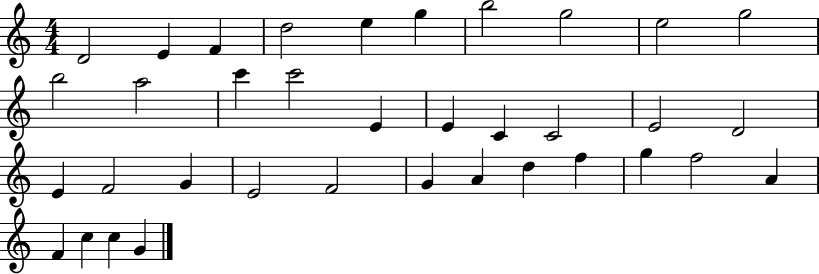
{
  \clef treble
  \numericTimeSignature
  \time 4/4
  \key c \major
  d'2 e'4 f'4 | d''2 e''4 g''4 | b''2 g''2 | e''2 g''2 | \break b''2 a''2 | c'''4 c'''2 e'4 | e'4 c'4 c'2 | e'2 d'2 | \break e'4 f'2 g'4 | e'2 f'2 | g'4 a'4 d''4 f''4 | g''4 f''2 a'4 | \break f'4 c''4 c''4 g'4 | \bar "|."
}